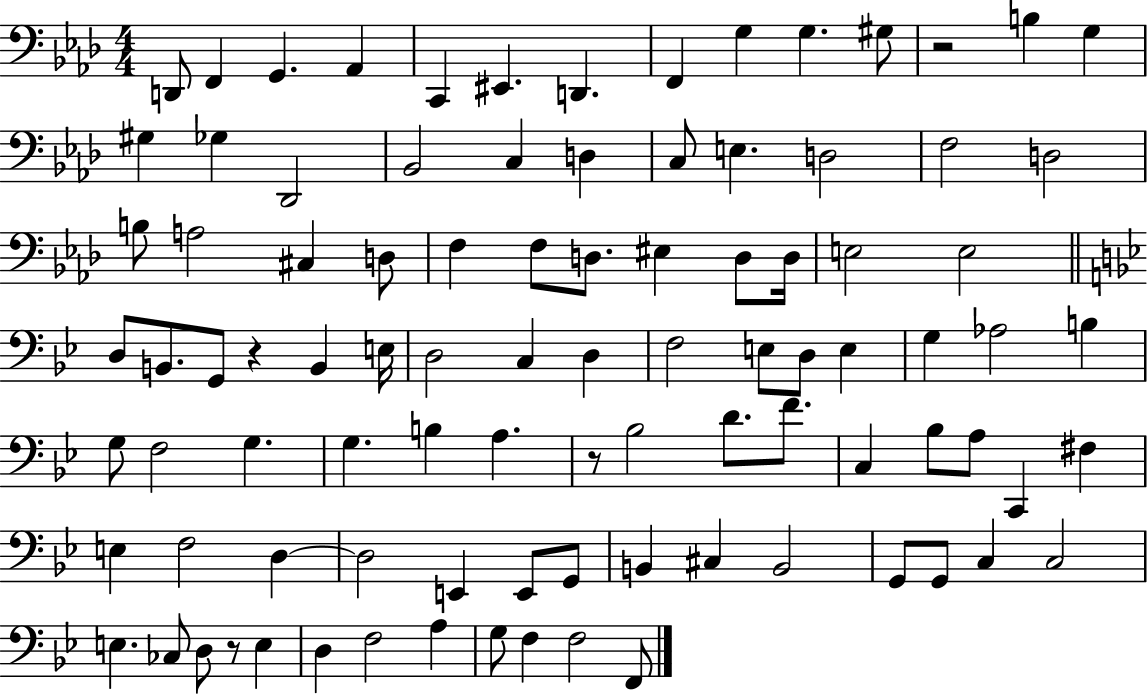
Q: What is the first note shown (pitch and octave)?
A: D2